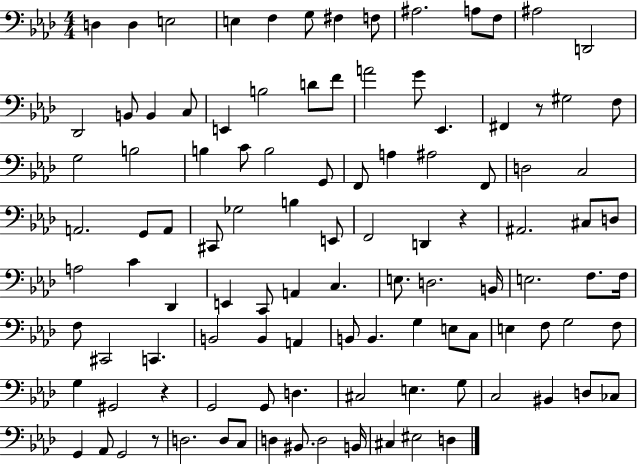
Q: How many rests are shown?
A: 4